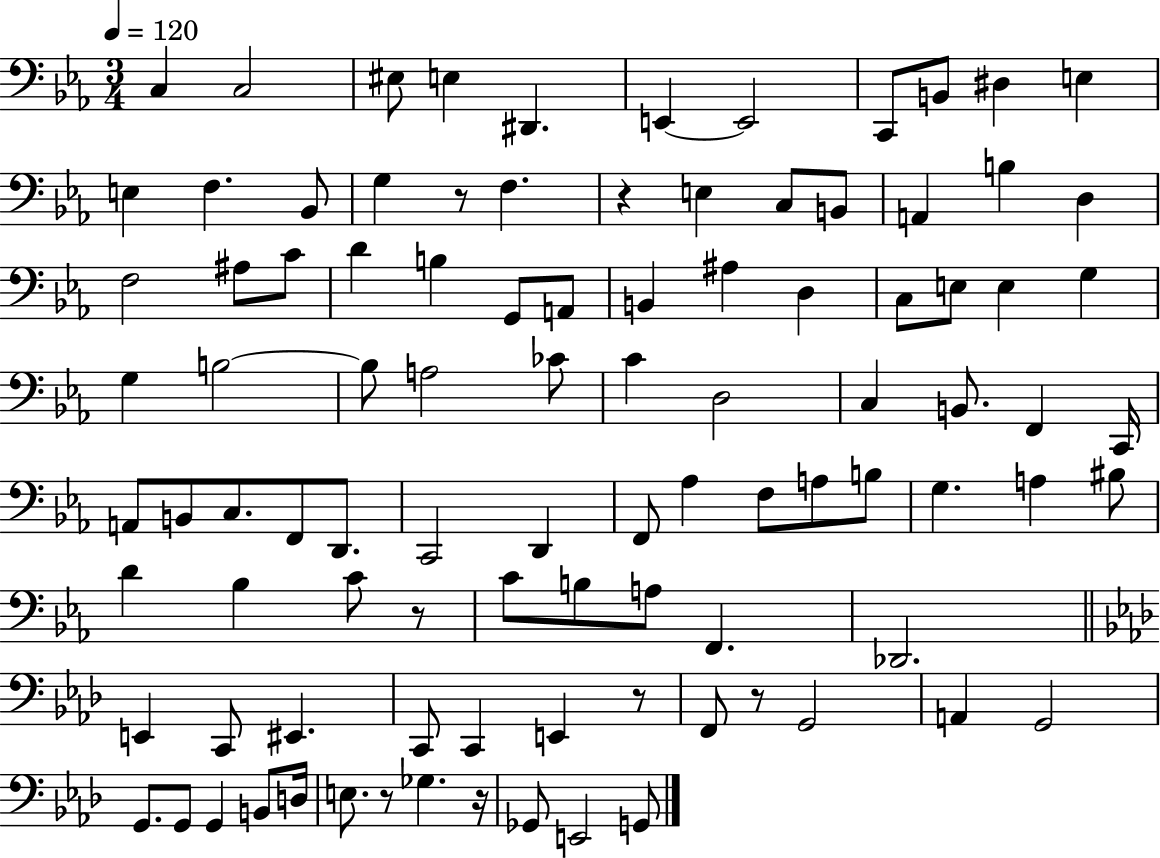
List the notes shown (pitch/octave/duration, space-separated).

C3/q C3/h E#3/e E3/q D#2/q. E2/q E2/h C2/e B2/e D#3/q E3/q E3/q F3/q. Bb2/e G3/q R/e F3/q. R/q E3/q C3/e B2/e A2/q B3/q D3/q F3/h A#3/e C4/e D4/q B3/q G2/e A2/e B2/q A#3/q D3/q C3/e E3/e E3/q G3/q G3/q B3/h B3/e A3/h Cb4/e C4/q D3/h C3/q B2/e. F2/q C2/s A2/e B2/e C3/e. F2/e D2/e. C2/h D2/q F2/e Ab3/q F3/e A3/e B3/e G3/q. A3/q B#3/e D4/q Bb3/q C4/e R/e C4/e B3/e A3/e F2/q. Db2/h. E2/q C2/e E#2/q. C2/e C2/q E2/q R/e F2/e R/e G2/h A2/q G2/h G2/e. G2/e G2/q B2/e D3/s E3/e. R/e Gb3/q. R/s Gb2/e E2/h G2/e